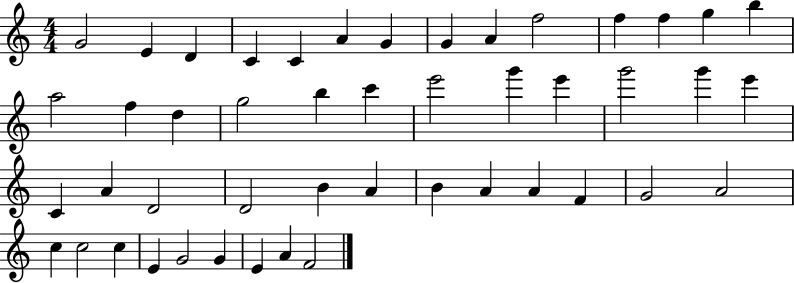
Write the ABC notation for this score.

X:1
T:
M:4/4
L:1/8
K:C
G4 E2 D2 | C2 C2 A2 G2 | G2 A2 f4 | f2 f2 g2 b2 |
a4 f2 d2 | g4 b2 c'2 | e'4 g'2 e'2 | g'4 g'2 e'2 |
C2 A2 D4 | D4 B2 A2 | B2 A2 A2 F2 | G4 A4 |
c2 c4 c2 | E2 G4 G2 | E2 A2 F4 |]